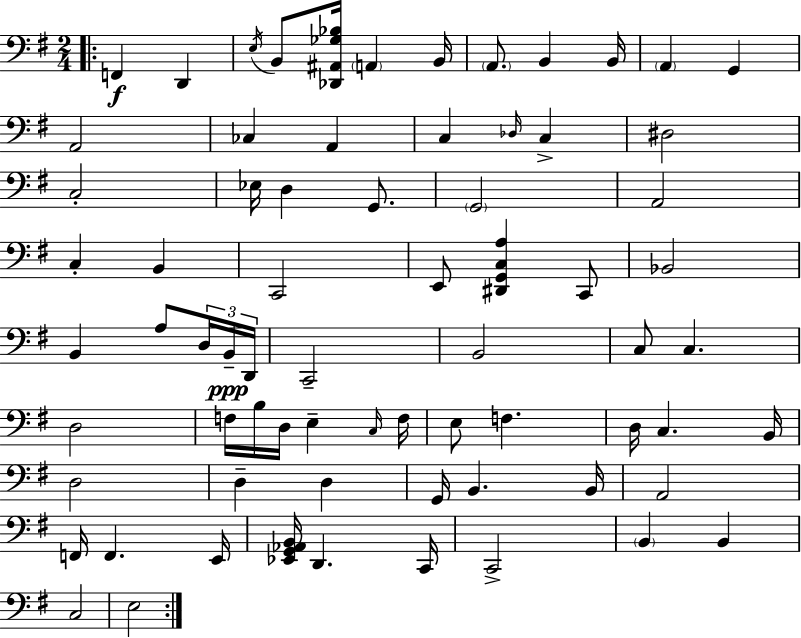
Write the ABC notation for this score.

X:1
T:
M:2/4
L:1/8
K:Em clef=bass
|: !f!=F,,2 D,,2 | {/E,/2} B,, [_D,,^A,,_G,_B,]/2 =A,,2 =B,,/2 | A,,3/2 B,,2 B,,/2 | A,,2 G,,2 |
A,,4 | _C,2 A,,2 | C,2 {_D,/2} !accent!C,2 | ^D,4 |
.C,4 | _E,/2 D,2 G,,3/2 | G,,4 | A,,4 |
.C,2 B,,2 | C,,4 | E,, [^D,,G,,C,A,]2 C,, | _B,,4 |
B,,2 A, (3D,/2 !ppp!!tenuto!B,,/2 D,,/2 | !tenuto!C,,4 | B,,4 | C, C,3 |
D,4 | =F,/2 B,/2 D,/2 !tenuto!E,2 {C,/2} =F,/2 | E, =F,3 | D,/2 C,3 B,,/2 |
D,4 | !tenuto!D,2 D,2 | G,,/2 B,,3 B,,/2 | A,,4 |
=F,,/2 =F,,3 E,,/2 | [_E,,G,,_A,,B,,]/2 D,,3 C,,/2 | !accent!C,,4 | B,,2 B,,2 |
C,4 | E,4 :|